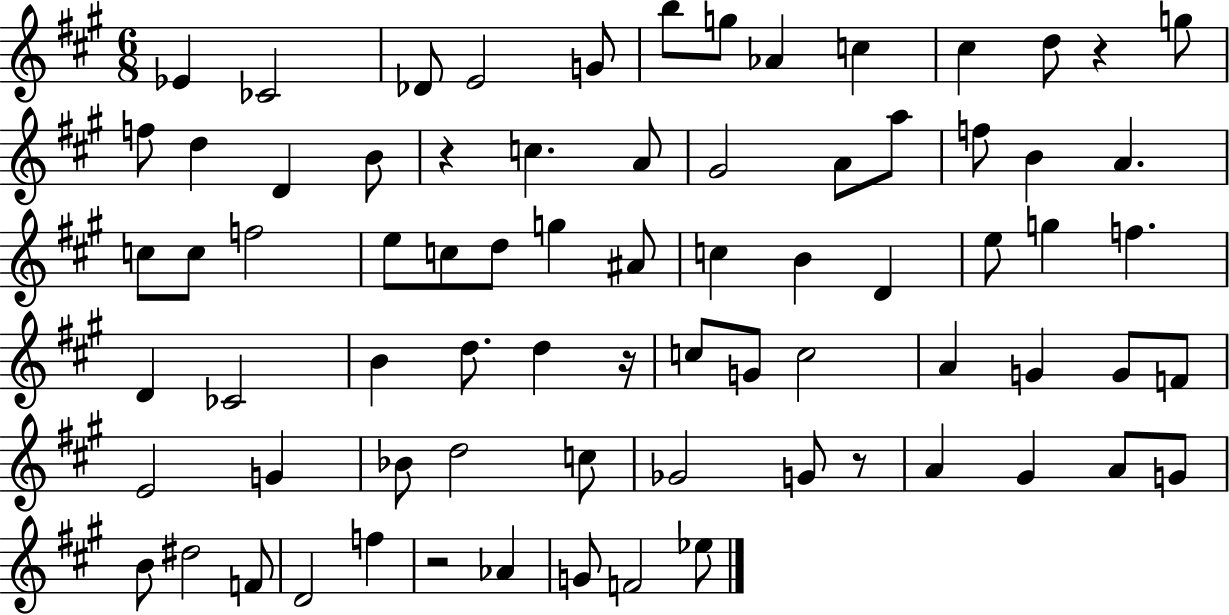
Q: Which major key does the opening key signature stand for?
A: A major